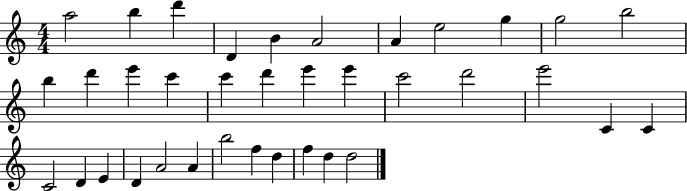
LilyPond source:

{
  \clef treble
  \numericTimeSignature
  \time 4/4
  \key c \major
  a''2 b''4 d'''4 | d'4 b'4 a'2 | a'4 e''2 g''4 | g''2 b''2 | \break b''4 d'''4 e'''4 c'''4 | c'''4 d'''4 e'''4 e'''4 | c'''2 d'''2 | e'''2 c'4 c'4 | \break c'2 d'4 e'4 | d'4 a'2 a'4 | b''2 f''4 d''4 | f''4 d''4 d''2 | \break \bar "|."
}